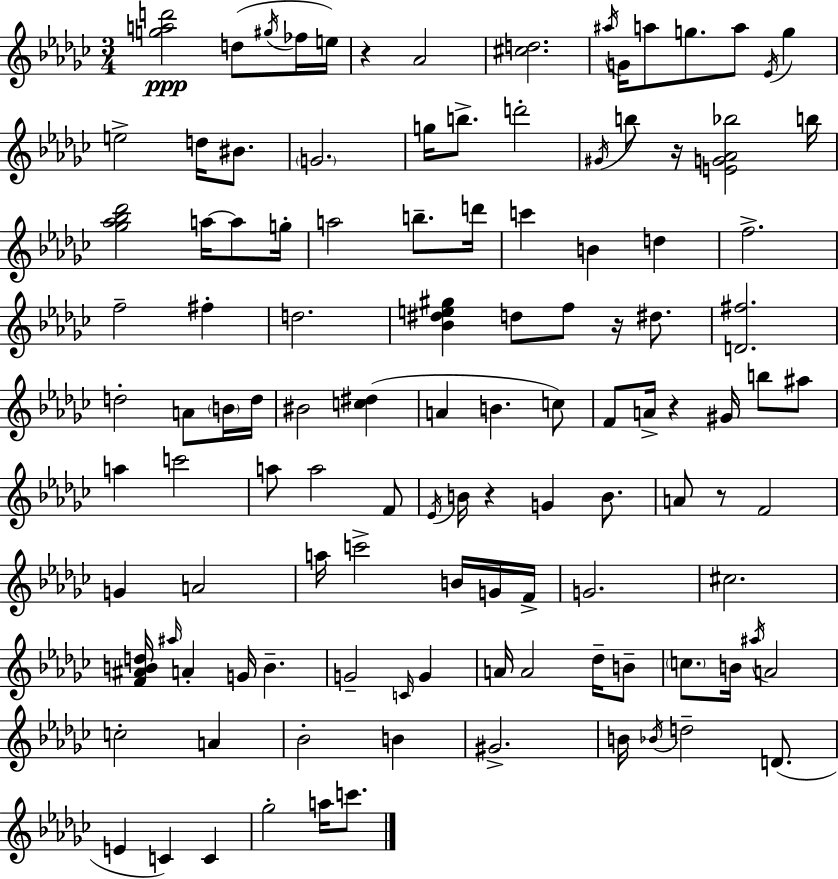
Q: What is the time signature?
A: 3/4